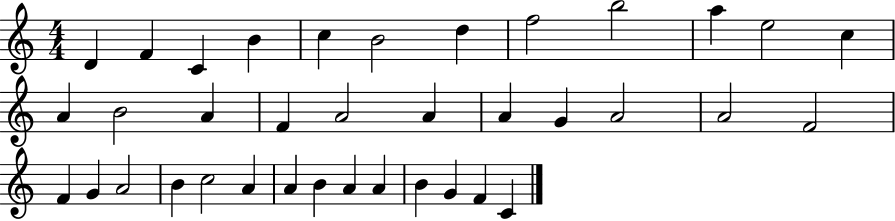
D4/q F4/q C4/q B4/q C5/q B4/h D5/q F5/h B5/h A5/q E5/h C5/q A4/q B4/h A4/q F4/q A4/h A4/q A4/q G4/q A4/h A4/h F4/h F4/q G4/q A4/h B4/q C5/h A4/q A4/q B4/q A4/q A4/q B4/q G4/q F4/q C4/q